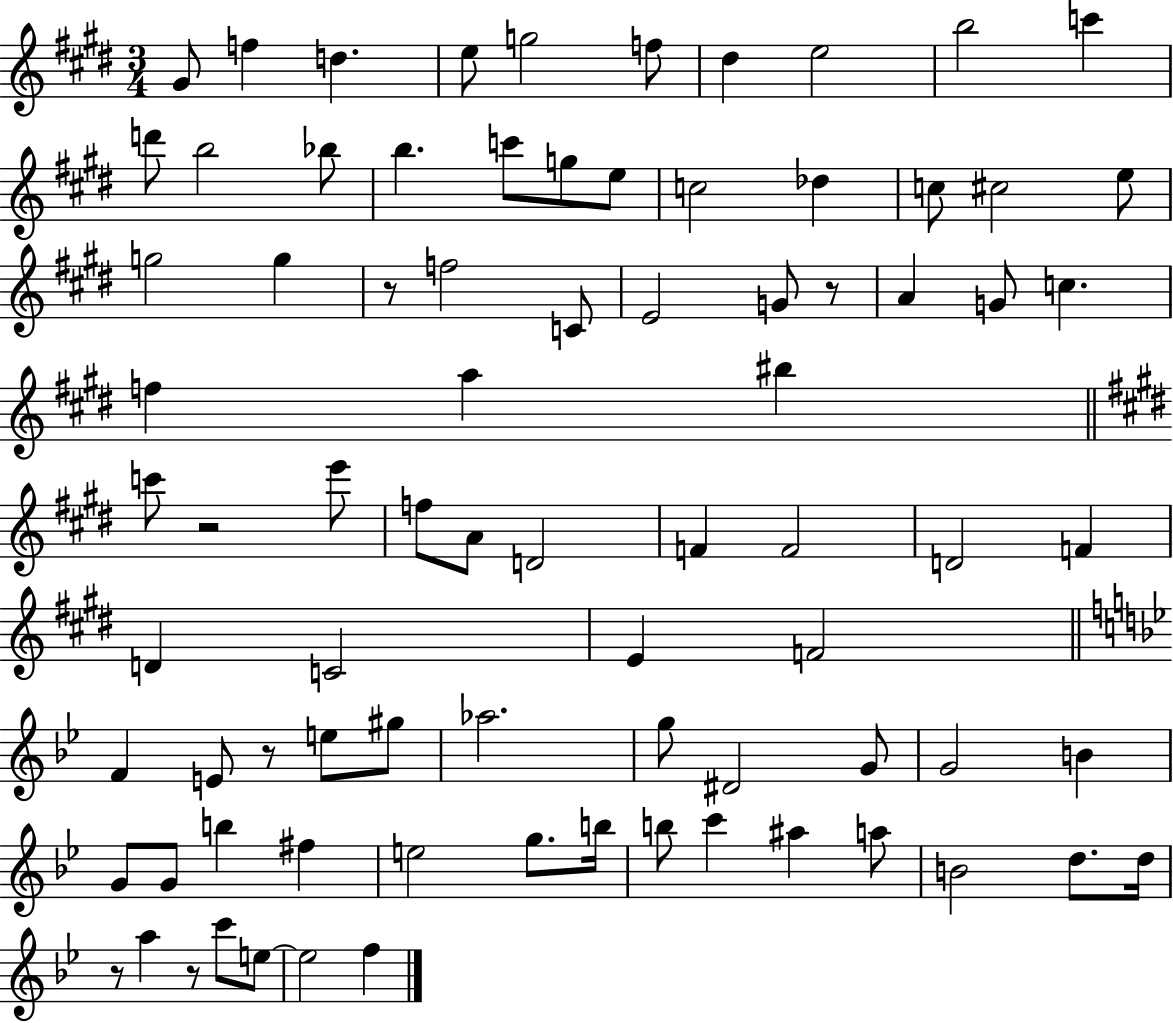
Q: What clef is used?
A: treble